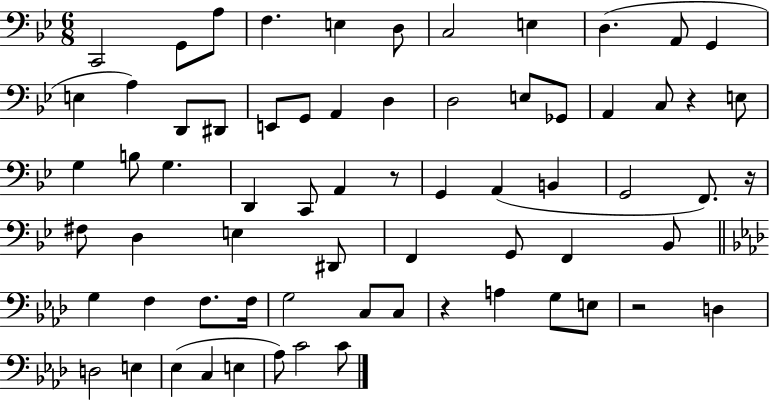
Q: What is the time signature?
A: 6/8